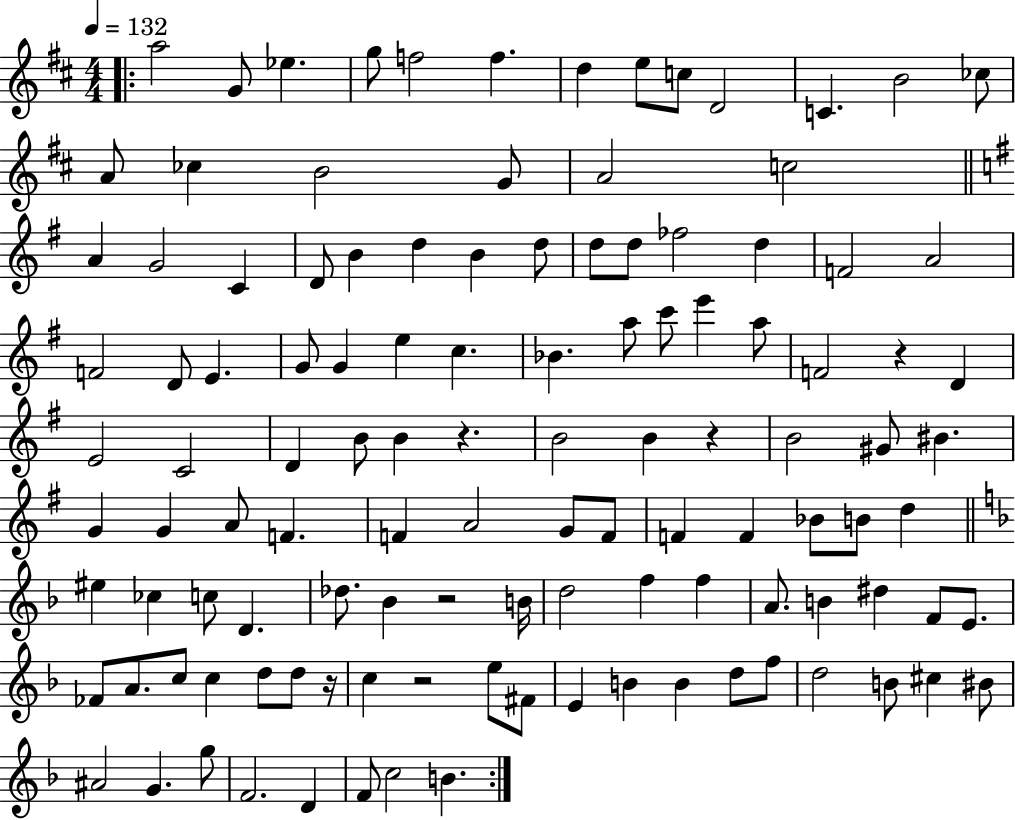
A5/h G4/e Eb5/q. G5/e F5/h F5/q. D5/q E5/e C5/e D4/h C4/q. B4/h Cb5/e A4/e Cb5/q B4/h G4/e A4/h C5/h A4/q G4/h C4/q D4/e B4/q D5/q B4/q D5/e D5/e D5/e Fb5/h D5/q F4/h A4/h F4/h D4/e E4/q. G4/e G4/q E5/q C5/q. Bb4/q. A5/e C6/e E6/q A5/e F4/h R/q D4/q E4/h C4/h D4/q B4/e B4/q R/q. B4/h B4/q R/q B4/h G#4/e B#4/q. G4/q G4/q A4/e F4/q. F4/q A4/h G4/e F4/e F4/q F4/q Bb4/e B4/e D5/q E#5/q Cb5/q C5/e D4/q. Db5/e. Bb4/q R/h B4/s D5/h F5/q F5/q A4/e. B4/q D#5/q F4/e E4/e. Fb4/e A4/e. C5/e C5/q D5/e D5/e R/s C5/q R/h E5/e F#4/e E4/q B4/q B4/q D5/e F5/e D5/h B4/e C#5/q B#4/e A#4/h G4/q. G5/e F4/h. D4/q F4/e C5/h B4/q.